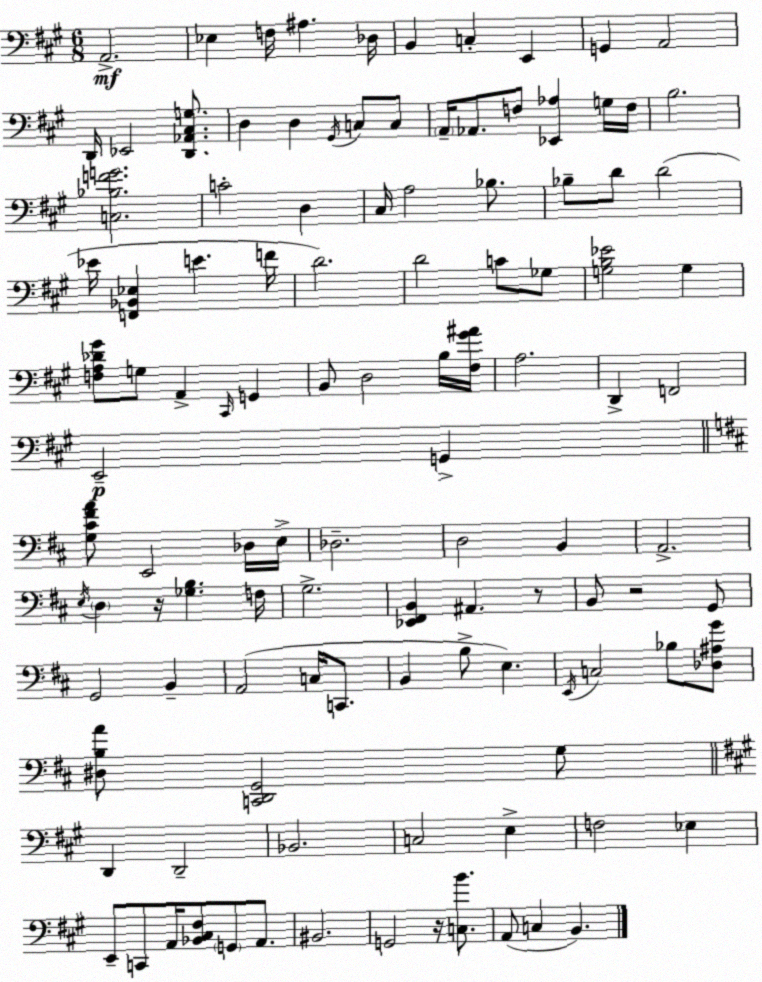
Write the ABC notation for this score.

X:1
T:
M:6/8
L:1/8
K:A clef=bass
!mf!!accent!A,,6 | _E,2 =F,/2 ^A,3 _D,/2 | B,,2 .=C,2 E,,2 | =G,,2 A,,4 |
D,,/2 _E,,4 [D,,_A,,C,=G,]3/2 | D,2 D,2 {/G,,/2} =C, =C, | !tenuto!A,,/2 _A,,3/2 =F, [_E,,_A,]2 =G,/2 =F,/2 | B,6 |
[=C,_B,=F=G]6 | .=C4 D,2 | C,/2 A,4 _B,3/2 | !tenuto!_B, D (D4 |
_E/2 [=F,,_B,,_E,]2 =E3 =F/2 | D6) | D4 =C _G, | [=G,B,_E]4 =G,2 |
[=F,A,_DG] =G, !accent!A,,2 {C,,/2} =G,,2 | B,, D,4 B,/2 [F,G^A]/2 | A,6 | !accent!D,,2 =F,,4 |
!p!!tenuto!E,,4 !accent!=G,,2 ||
K:D clef=bass
[G,CFA] E,,4 _D,/2 !accent!E,/2 | !tenuto!_D,6 | D,4 B,,2 | !accent!A,,6 |
{/E,/2} D,2 z/2 [_G,B,]3 =F,/2 | !accent!G,6 | [_E,,F,,B,,]2 ^A,,3 z | B,, z4 G,, |
G,,4 !tenuto!B,,2 | (A,,4 =C,/2 =C,,3/2 | B,,2 !accent!B, E,3) | {/E,,/2} =C,4 _B, [_D,^A,G] |
[^D,B,A] [=C,,=D,,G,,]4 G, ||
K:A clef=bass
D,,2 !tenuto!D,,4 | _B,,6 | =C,4 !accent!E,2 | =F,4 _E,2 |
!tenuto!E,, =C,, A,,/2 [_B,,^C,F,] =G,, A,,3/2 | ^B,,6 | =G,,4 z/2 [=C,B]3/2 | (A,, =C,2 B,,3) |]